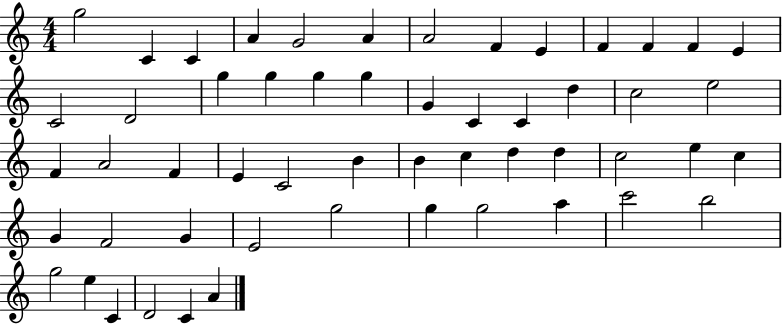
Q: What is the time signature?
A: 4/4